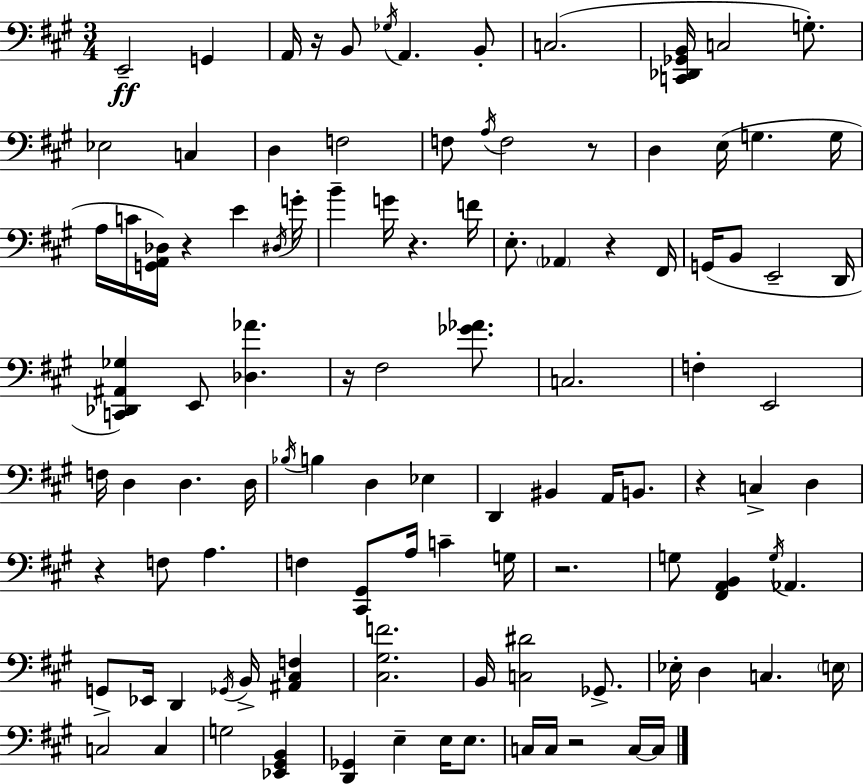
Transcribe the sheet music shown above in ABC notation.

X:1
T:
M:3/4
L:1/8
K:A clef=bass
!ff!!tenuto!E,,4 =G,,2 | A,,/2 z/2 B,, {/_G,/2} A,,3 .B,, | (=C,6 | [=C,,_D,,_G,,B,,]/2 =C,4 .=G,3/2) |
_E,4 =C,2 | D,2 =F,4 | =F, {/A,/2} =F,4 z | D,2 (E,/2 =G,3 =G,/2 |
A,/2 =C/2 [=G,,A,,_D,]/2) z2 E2 {/^D,/2} .=G/2 | !tenuto!B2 =G/2 z3 =F/2 | .E,3/2 _A,,2 z2 F,,/2 | (=G,,/2 B,, !tenuto!E,,4 D,,/2 |
[=C,,_D,,^A,,_G,]2) E,, [_D,_A]3 | z/2 F,4 [_G_A]3/2 | =C,6 | .=F,2 E,,4 |
=F,/2 D,2 D,3 D,/2 | {/_B,/2} =B,2 D,2 _E,2 | D,,2 ^B,,2 A,,/2 =B,,3/2 | z2 !accent!=C,2 D,2 |
z2 =F, A,3 | =F,2 [C,,G,,] A,/2 !tenuto!=C2 =G,/2 | z6 | =G, [F,,A,,B,,]2 {/=G,/2} _A,,3 |
!accent!=G,, _E,,/2 D,,2 {/_G,,/2} !accent!B,,/2 [^A,,C,=F,]2 | [C,G,=F]6 | B,,/2 [=C,^D]4 !accent!_G,,3/2 | ._E,/2 D,2 =C,3 =E,/2 |
=C,4 =C,2 | =G,4 [_E,,^G,,B,,]2 | [D,,_G,,]2 !tenuto!E,2 E,/2 E,3/2 | =C,/2 =C,/2 z4 =C,/2- =C,/2 |]